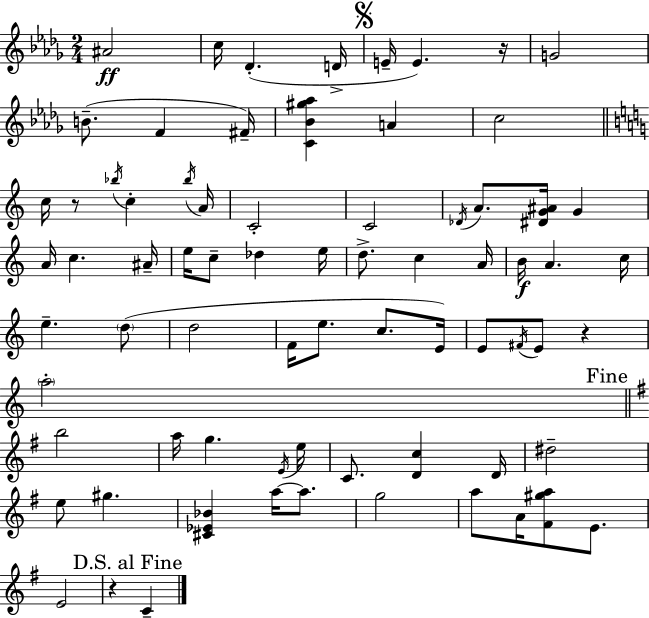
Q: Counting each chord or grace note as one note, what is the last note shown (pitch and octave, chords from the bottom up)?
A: C4